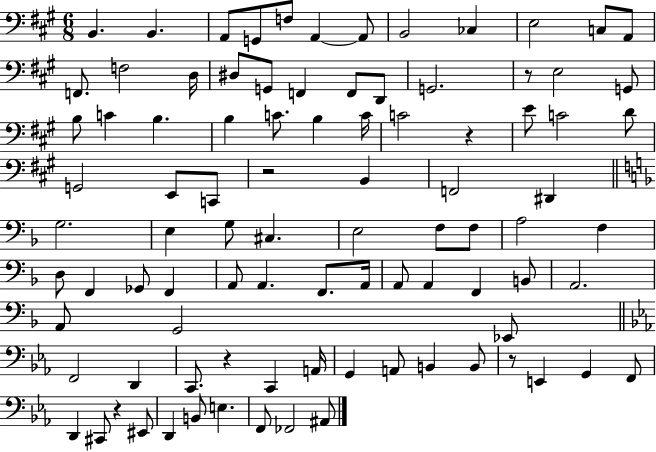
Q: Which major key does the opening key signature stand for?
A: A major